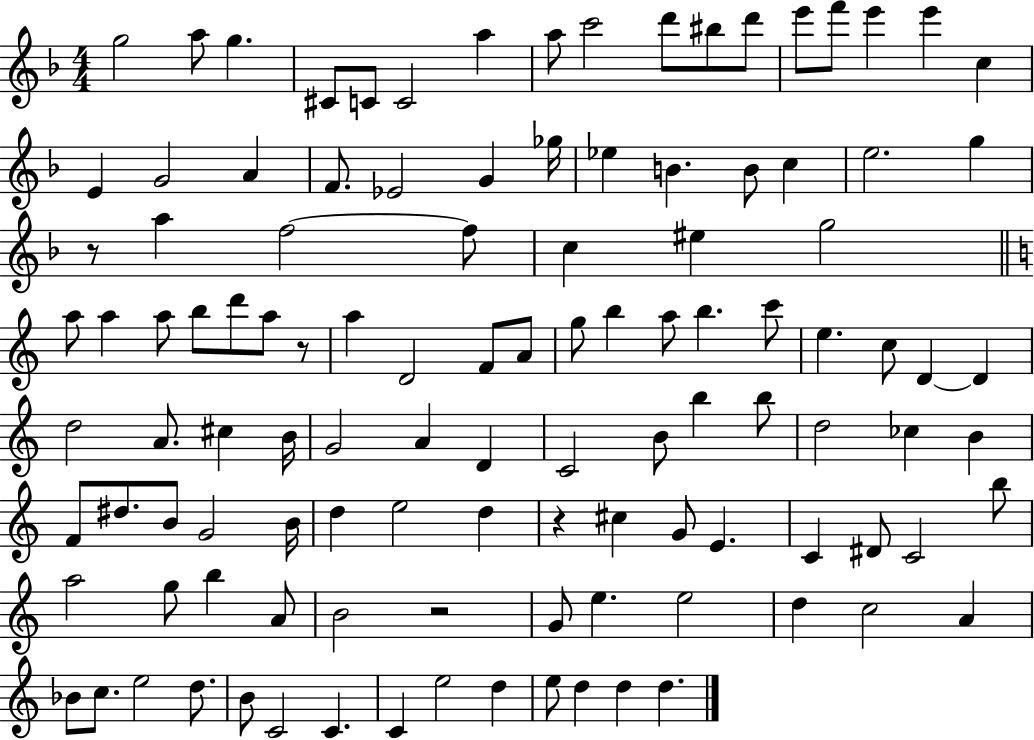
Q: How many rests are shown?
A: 4